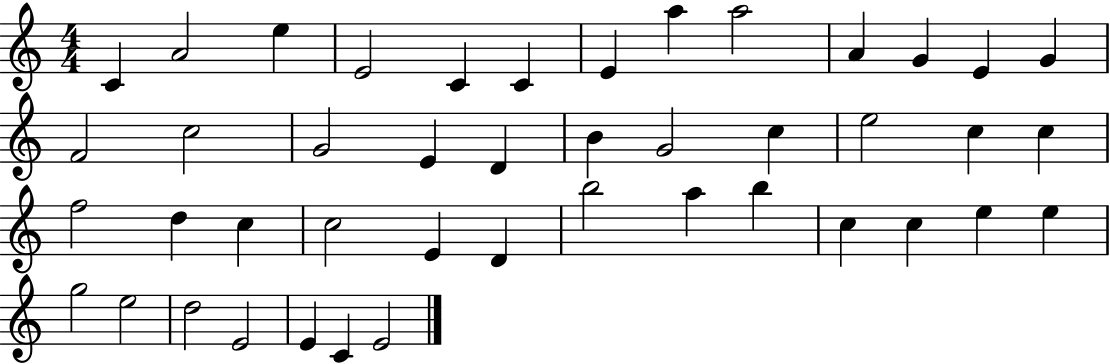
X:1
T:
M:4/4
L:1/8
K:C
C2 A4 e2 | E4 C2 C2 | E2 a2 a4 | A2 G2 E2 G2 |
F4 c4 | G4 E2 D2 | B2 G4 c2 | e4 c2 c2 |
f4 d2 c2 | c4 E2 D2 | b4 a2 b2 | c2 c2 e2 e2 |
g4 e4 | d4 E4 | E2 C2 E4 |]